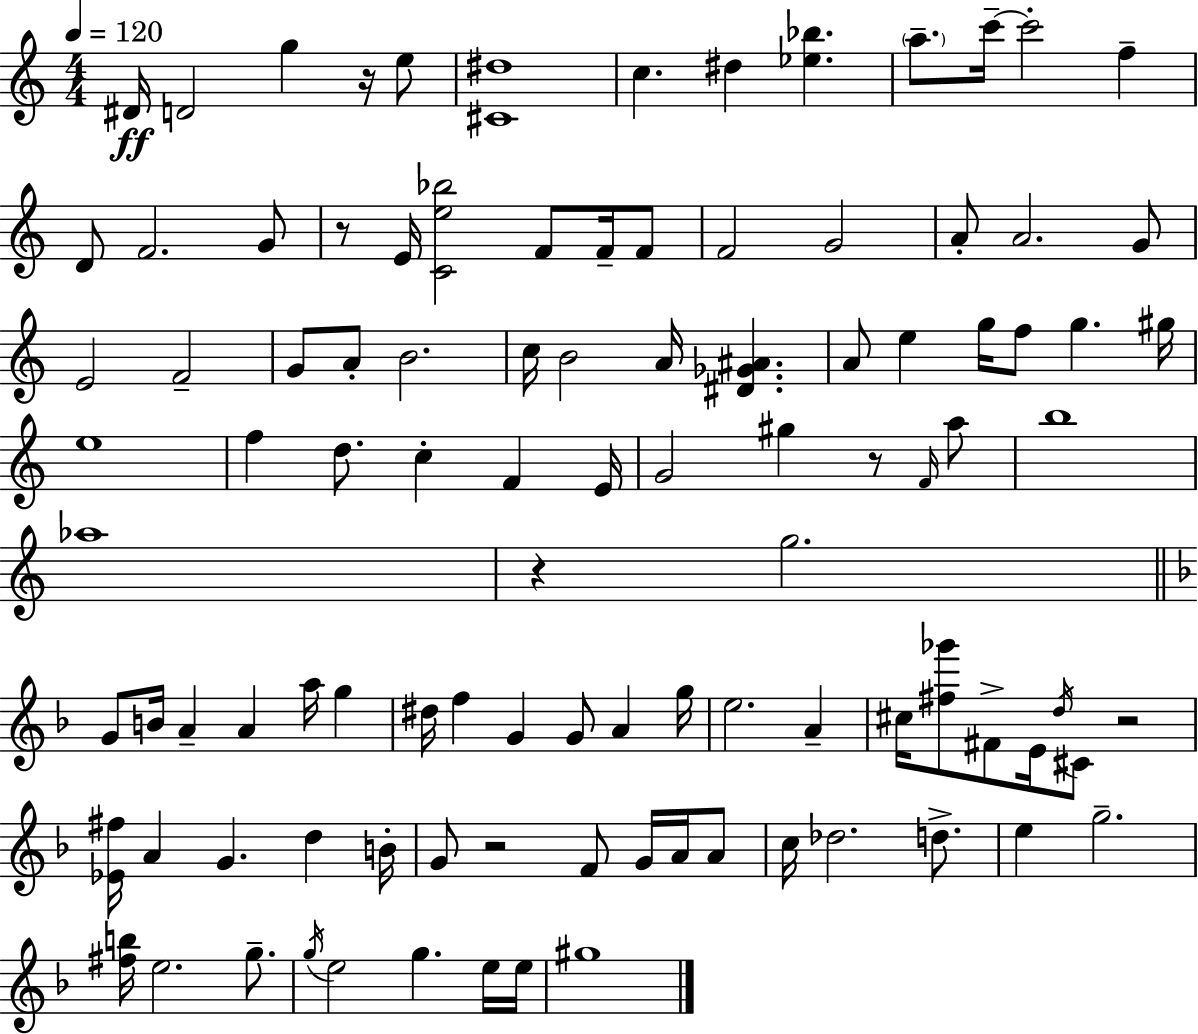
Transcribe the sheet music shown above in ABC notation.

X:1
T:
M:4/4
L:1/8
Q:1/4=120
K:Am
!ff!^D/2 =D4 g2 z/2 e | [^C^d]8 | c3 ^d2 [_e_b]3 | !tenuto!a3/2 !tenuto!c'/2- .c'4 !tenuto!f2 |
D F6 G | z E/2 [Ce_b]4 F !tenuto!F/2 F | F4 G4 | .A A6 G |
E4 !tenuto!F4 | G .A B6 | c/2 B4 A/2 [^D_G^A]3 | A e2 g/2 f g3 ^g/2 |
e8 | f2 d3/2 .c2 F2 E/2 | G4 ^g2 z {F/2} a | b8 |
_a8 | z2 g6 ||
K:F
G =B/2 !tenuto!A2 A2 a/2 g2 | ^d/2 f2 G2 G A2 g/2 | e6 !tenuto!A2 | ^c/2 [^f_g'] !accent!^F E/2 {/d/2} ^C z4 |
[_E^f]/2 A2 G3 d2 .=B/2 | G z4 F G/2 A/2 A | c/2 _d6 !accent!=d3/2 | e2 !tenuto!g6 |
[^f=b]/2 e6 !tenuto!g3/2 | {/g/2} e4 g3 e/2 e/2 | ^g8 |]